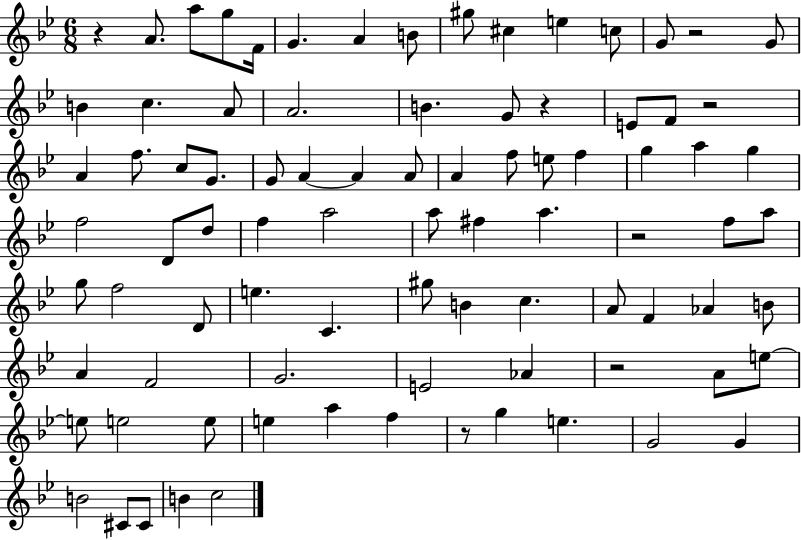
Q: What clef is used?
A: treble